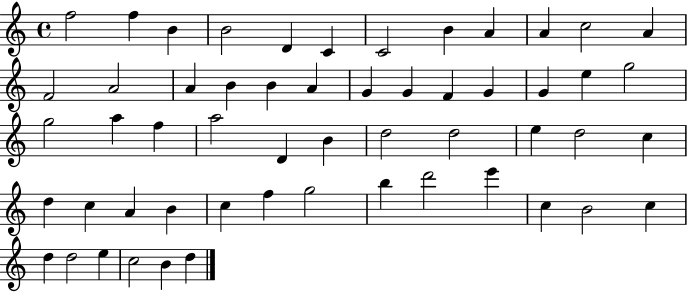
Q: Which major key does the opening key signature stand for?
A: C major